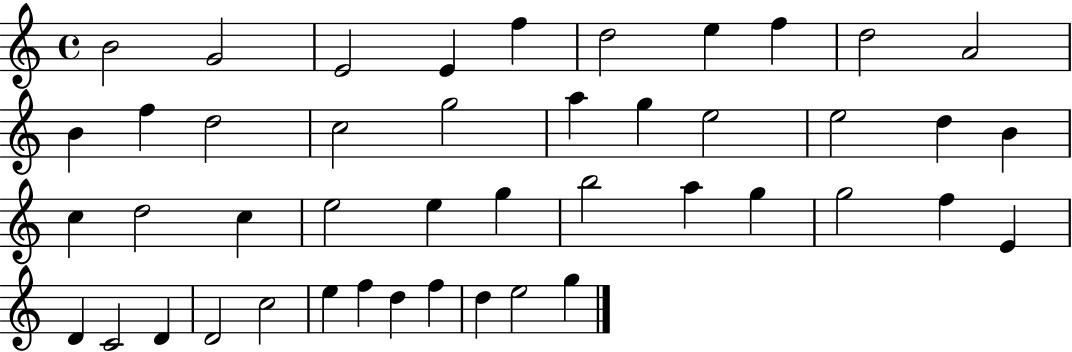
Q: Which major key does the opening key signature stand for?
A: C major